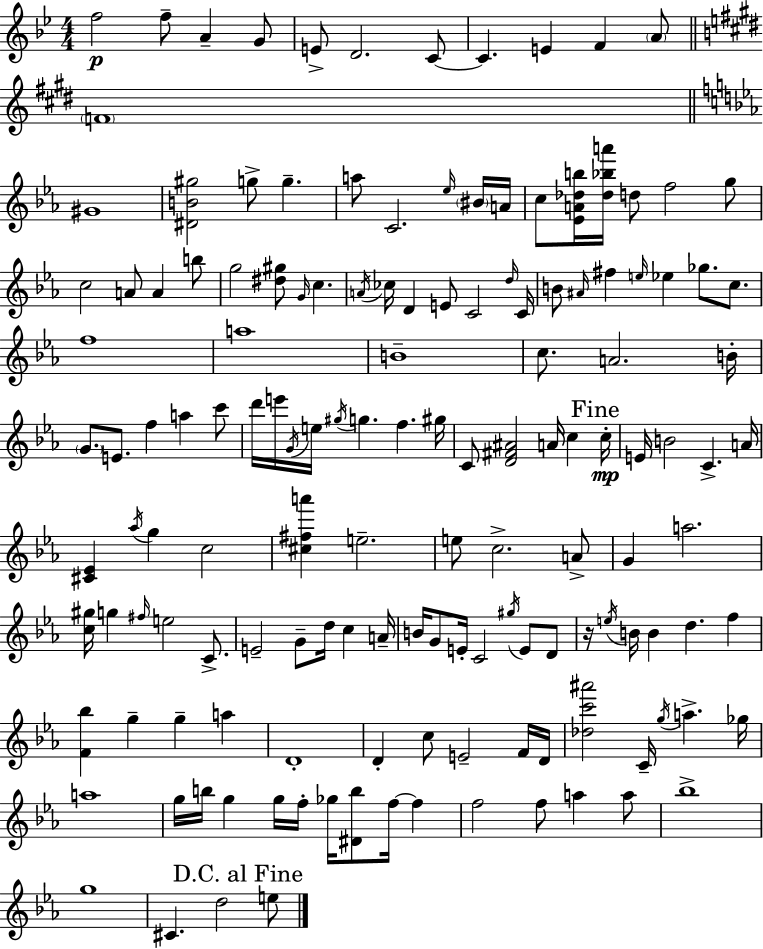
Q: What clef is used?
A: treble